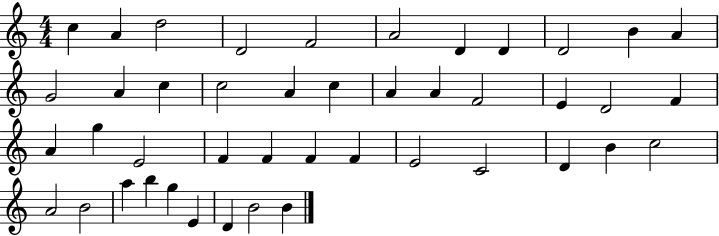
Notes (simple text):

C5/q A4/q D5/h D4/h F4/h A4/h D4/q D4/q D4/h B4/q A4/q G4/h A4/q C5/q C5/h A4/q C5/q A4/q A4/q F4/h E4/q D4/h F4/q A4/q G5/q E4/h F4/q F4/q F4/q F4/q E4/h C4/h D4/q B4/q C5/h A4/h B4/h A5/q B5/q G5/q E4/q D4/q B4/h B4/q